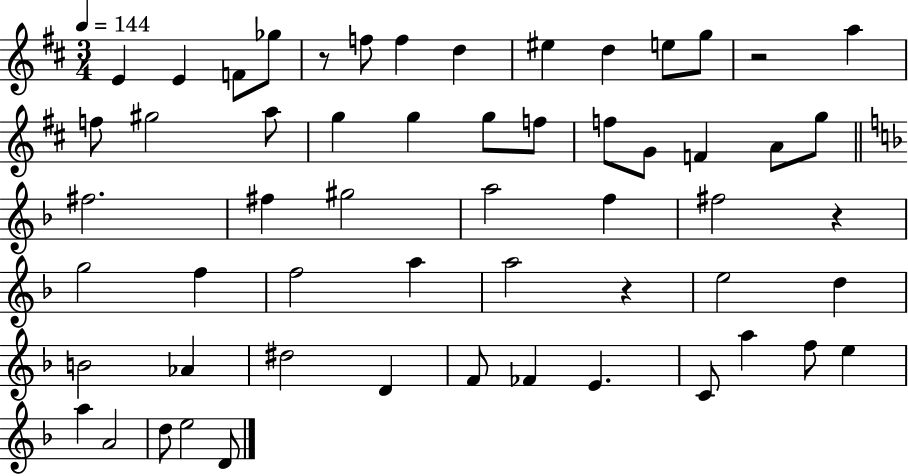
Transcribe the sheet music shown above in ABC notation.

X:1
T:
M:3/4
L:1/8
Q:1/4=144
K:D
E2 E2 =F _g | z =f =f2 d2 | ^e2 d2 =e g | z4 a2 |
=f ^g4 a | g2 g2 g =f | =f G =F2 A g ||
K:F
^f6 | ^f2 ^g4 | a4 f2 | ^f4 z2 |
g4 f2 | f4 a2 | a4 z2 | e4 d2 |
=B4 _A2 | ^d4 =D2 | F _F2 E3 | C a2 f e2 |
a2 A4 | d e4 D |]